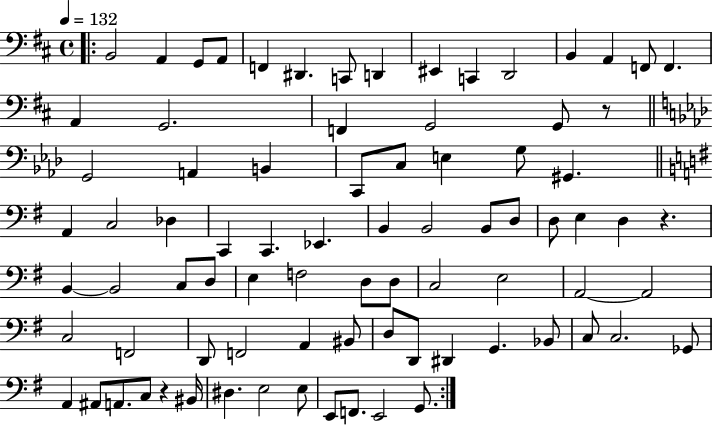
{
  \clef bass
  \time 4/4
  \defaultTimeSignature
  \key d \major
  \tempo 4 = 132
  \repeat volta 2 { \bar ".|:" b,2 a,4 g,8 a,8 | f,4 dis,4. c,8 d,4 | eis,4 c,4 d,2 | b,4 a,4 f,8 f,4. | \break a,4 g,2. | f,4 g,2 g,8 r8 | \bar "||" \break \key f \minor g,2 a,4 b,4 | c,8 c8 e4 g8 gis,4. | \bar "||" \break \key g \major a,4 c2 des4 | c,4 c,4. ees,4. | b,4 b,2 b,8 d8 | d8 e4 d4 r4. | \break b,4~ b,2 c8 d8 | e4 f2 d8 d8 | c2 e2 | a,2~ a,2 | \break c2 f,2 | d,8 f,2 a,4 bis,8 | d8 d,8 dis,4 g,4. bes,8 | c8 c2. ges,8 | \break a,4 ais,8 a,8. c8 r4 bis,16 | dis4. e2 e8 | e,8 f,8. e,2 g,8. | }
}